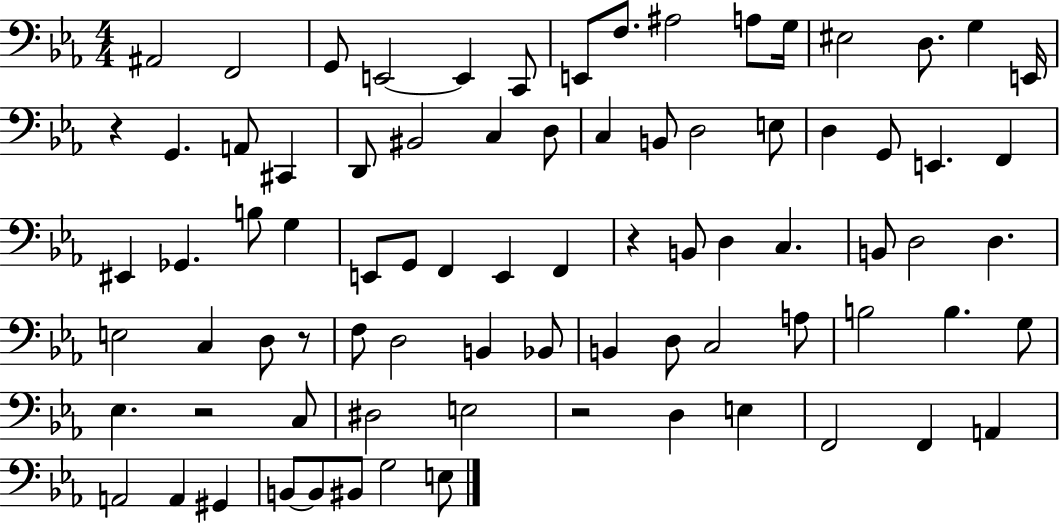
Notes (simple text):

A#2/h F2/h G2/e E2/h E2/q C2/e E2/e F3/e. A#3/h A3/e G3/s E#3/h D3/e. G3/q E2/s R/q G2/q. A2/e C#2/q D2/e B#2/h C3/q D3/e C3/q B2/e D3/h E3/e D3/q G2/e E2/q. F2/q E#2/q Gb2/q. B3/e G3/q E2/e G2/e F2/q E2/q F2/q R/q B2/e D3/q C3/q. B2/e D3/h D3/q. E3/h C3/q D3/e R/e F3/e D3/h B2/q Bb2/e B2/q D3/e C3/h A3/e B3/h B3/q. G3/e Eb3/q. R/h C3/e D#3/h E3/h R/h D3/q E3/q F2/h F2/q A2/q A2/h A2/q G#2/q B2/e B2/e B#2/e G3/h E3/e